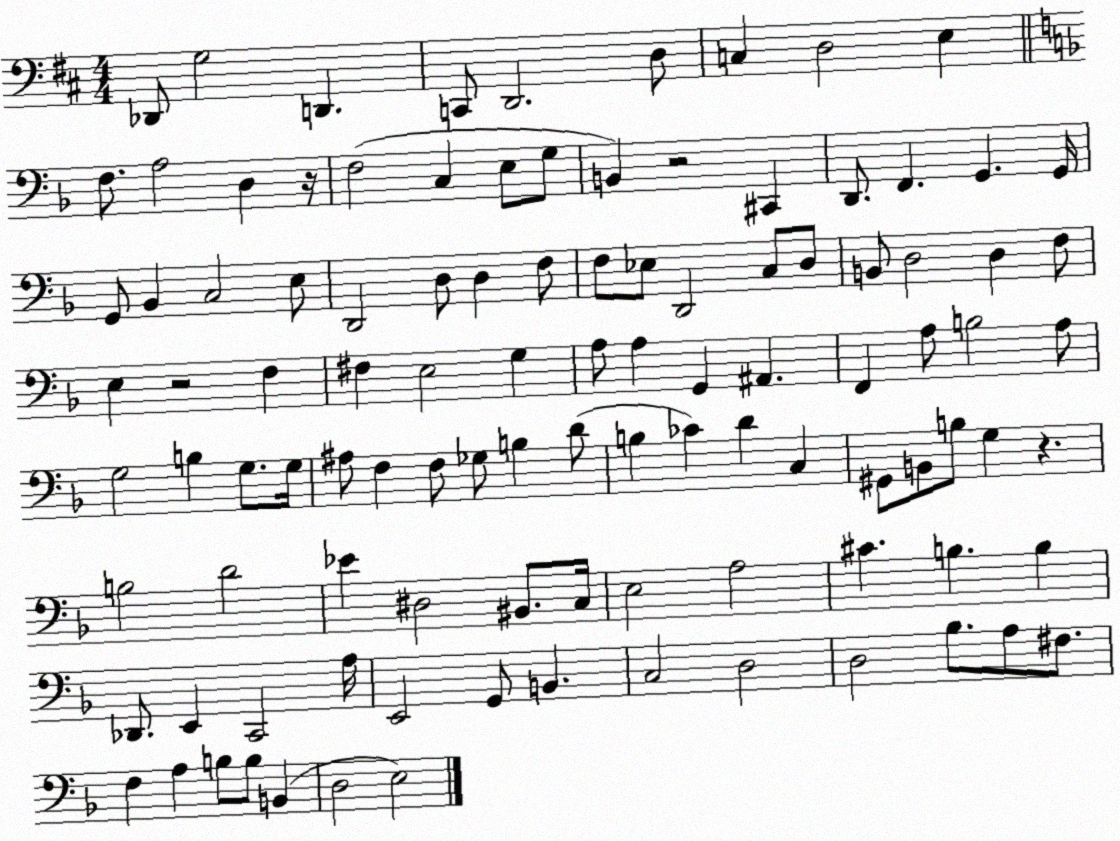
X:1
T:
M:4/4
L:1/8
K:D clef=bass
_D,, G,4 =D,,3 | =C,, D,,6 D, | =C,2 D,4 E,2 ||
K:F clef=bass
F,3/2 A,4 D,2 z/2 | (F,4 C,2 E, G, | =B,,2) z4 ^C,,2 | D,,3/2 F,,3 G,,3 G,,/2 |
G,, B,,2 C,4 E, | D,,4 D, D,2 F, | F, _E, D,,4 C, D, | =B,, D,4 D,2 F, |
E,2 z4 F,2 | ^F,2 E,4 G,2 | A, A,2 G,,2 ^A,,3 | F,,2 A, =B,4 A, |
G,4 =B,2 G,3/2 G,/2 | ^A, F,2 F, _G, =B,2 (D | =B,2 _C2) D2 =C,2 | ^G,, =B,, =B, =G,2 z3 |
=B,4 D4 | _E2 ^D,4 ^B,,3/2 C,/2 | E,4 A,4 | ^C3 =B,3 =B,2 |
_D,,3/2 E,,2 C,,4 A,/2 | E,,4 G,, =B,,3 | C,4 D,4 | D,4 B,3/2 A, ^F,3/2 |
F,2 A,2 =B, =B, (=B,,2 | D,4 E,4) |]